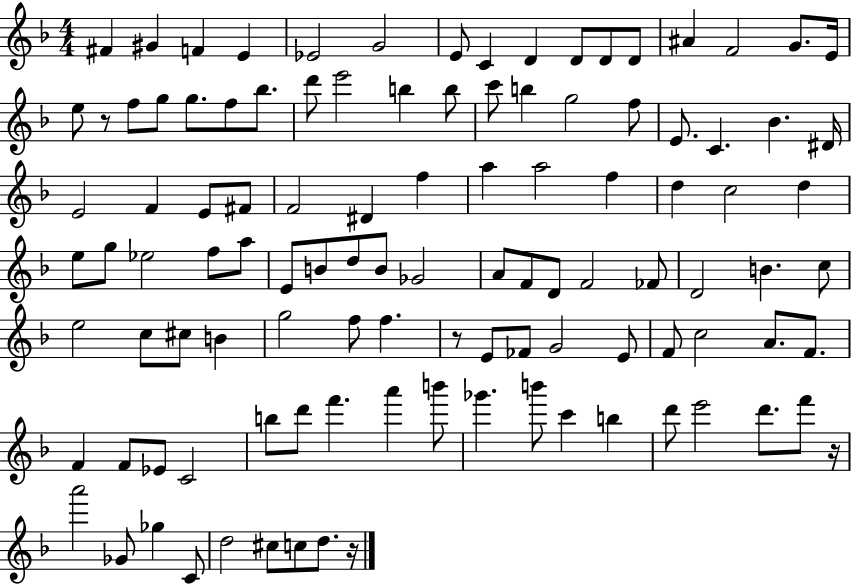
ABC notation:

X:1
T:
M:4/4
L:1/8
K:F
^F2 ^G2 =F2 E2 | _E4 G4 | E C2 D2 D D D | ^A2 F4 G3/2 E/2 |
e z f g g3/2 f b3/2 | d' e'4 =b2 =b | c' =b2 g4 f | E3/2 C3 B3 ^D/2 |
E4 F2 E ^F | F4 ^D2 f2 | a2 a4 f2 | d2 c4 d2 |
e g _e4 f a | E =B d =B _G4 | A F D F4 _F | D4 =B3 c |
e4 c ^c =B2 | g4 f f3 | z E _F G4 E | F c4 A3/2 F3/2 |
F2 F _E C4 | =b d' f'3 a'2 =b' | _g'3 =b' c'2 =b2 | d' e'4 d'3/2 f' z/2 |
a'4 _G _g2 C | d4 ^c =c d3/2 z/2 |]